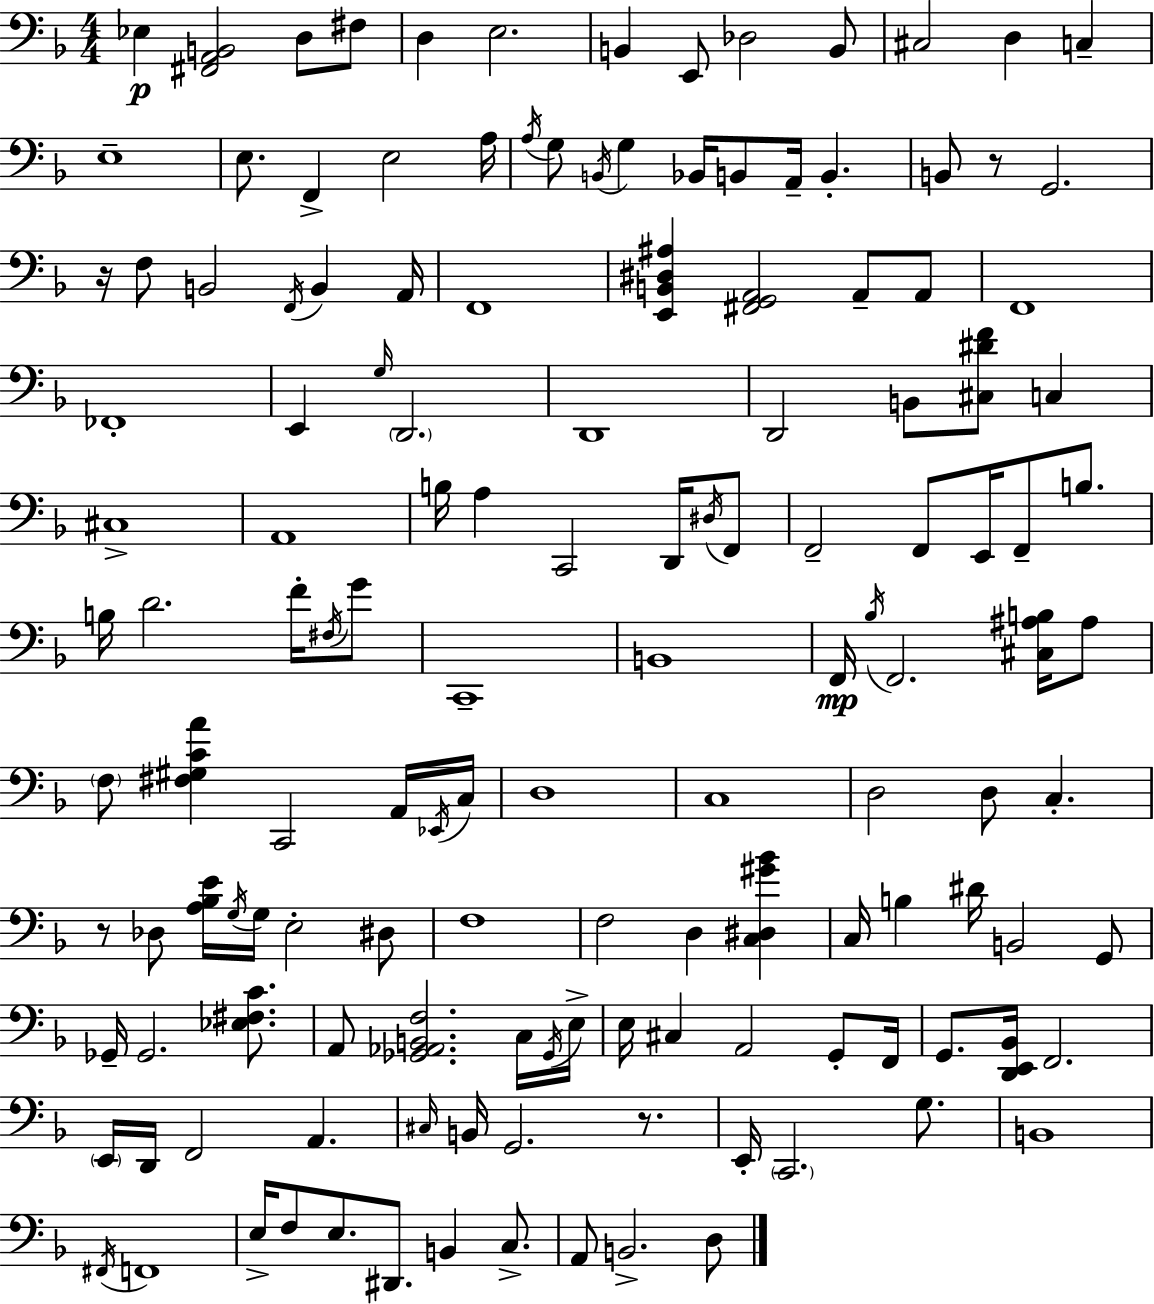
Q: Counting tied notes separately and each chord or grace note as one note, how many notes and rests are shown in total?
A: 141